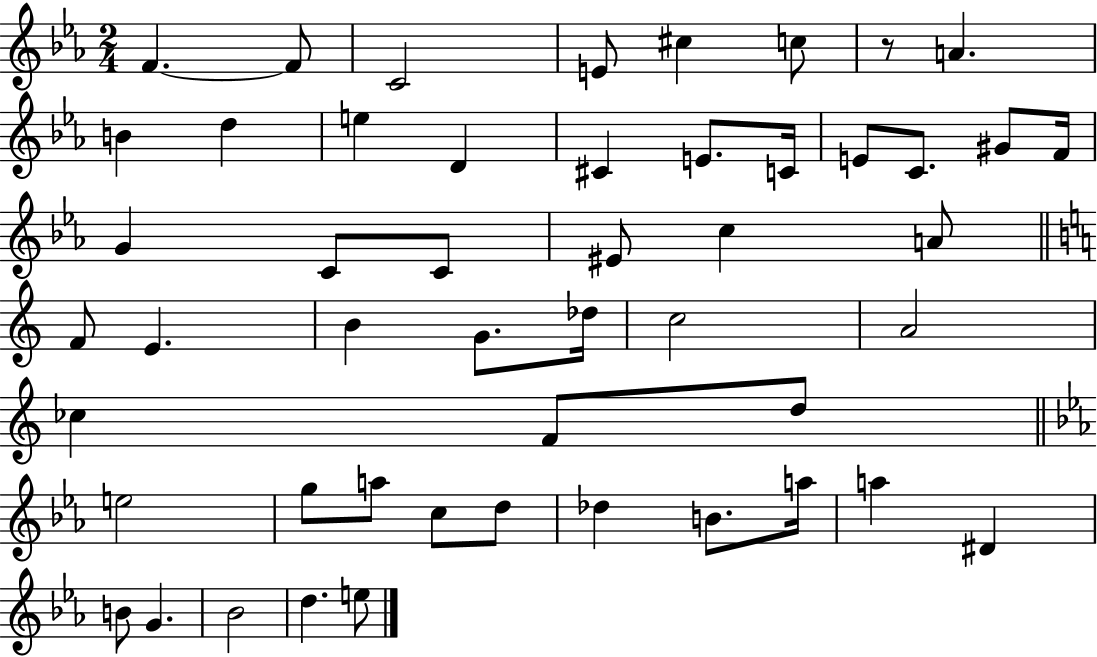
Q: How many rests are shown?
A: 1